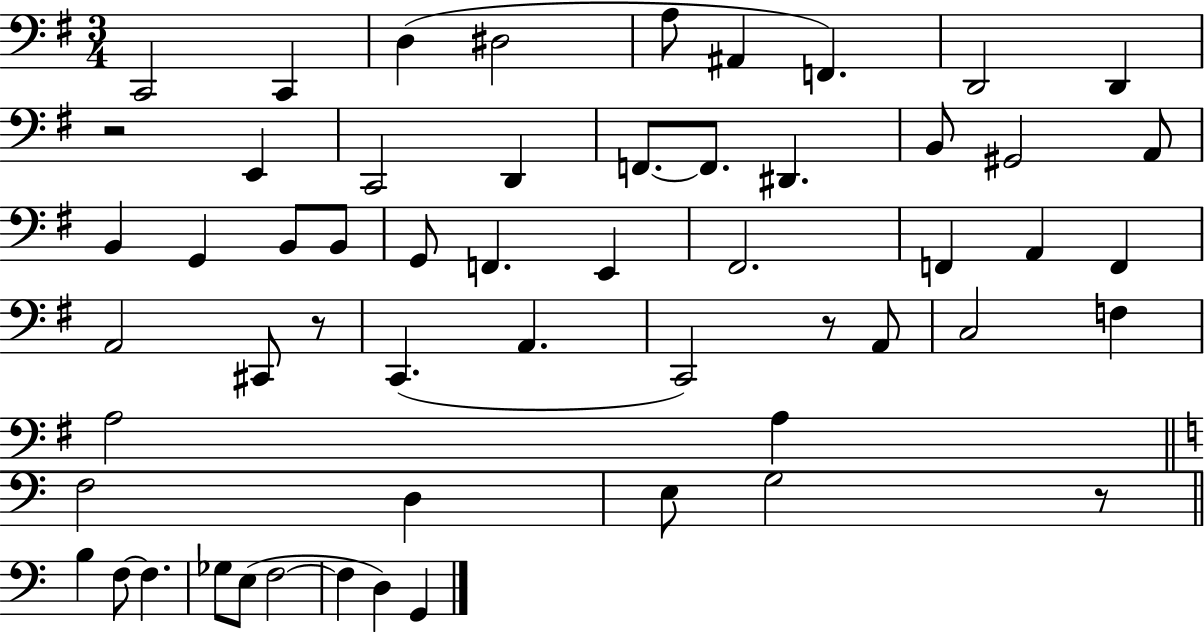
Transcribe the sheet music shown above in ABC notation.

X:1
T:
M:3/4
L:1/8
K:G clef=bass
C,,4 C,,2 | (D,2 ^D,4 | A, ^A,,2 =F,,3) | D,,4 D,,2 |
z4 E,,2 | C,,4 D,,2 | =F,,3/2- =F,,3/2 ^D,,3 | B,, ^G,,4 A,, |
B,,2 G,,2 B,, B,, | G,, =F,,3 E,,2 | F,,6 | =F,,2 A,,2 =F,,2 |
A,,4 ^C,, z | (C,,3 A,,3 | C,,4) z A,, | C,4 =F,2 |
A,4 A,2 ||
K:Am clef=bass
F,4 D,2 | E, G,4 z ||
K:Am clef=bass
B,2 F,- F,3 | _G, (E, F,4- | F,2 D,2) G,,2 |]